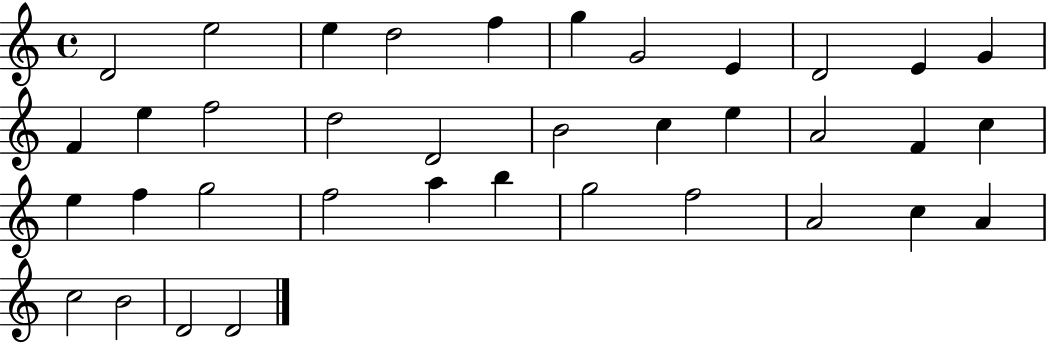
{
  \clef treble
  \time 4/4
  \defaultTimeSignature
  \key c \major
  d'2 e''2 | e''4 d''2 f''4 | g''4 g'2 e'4 | d'2 e'4 g'4 | \break f'4 e''4 f''2 | d''2 d'2 | b'2 c''4 e''4 | a'2 f'4 c''4 | \break e''4 f''4 g''2 | f''2 a''4 b''4 | g''2 f''2 | a'2 c''4 a'4 | \break c''2 b'2 | d'2 d'2 | \bar "|."
}